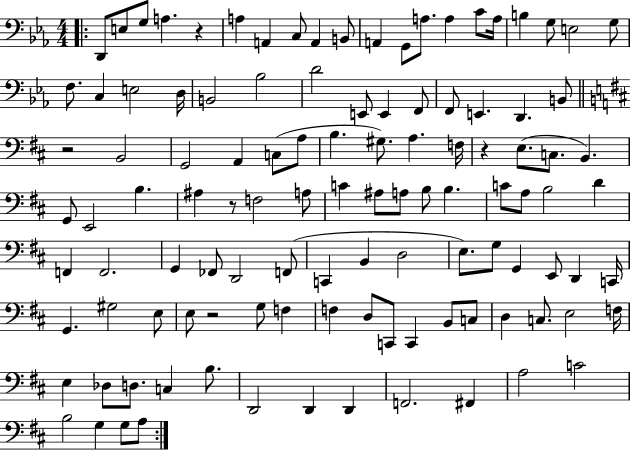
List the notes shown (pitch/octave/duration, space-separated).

D2/e E3/e G3/e A3/q. R/q A3/q A2/q C3/e A2/q B2/e A2/q G2/e A3/e. A3/q C4/e A3/s B3/q G3/e E3/h G3/e F3/e. C3/q E3/h D3/s B2/h Bb3/h D4/h E2/e E2/q F2/e F2/e E2/q. D2/q. B2/e R/h B2/h G2/h A2/q C3/e A3/e B3/q. G#3/e. A3/q. F3/s R/q E3/e. C3/e. B2/q. G2/e E2/h B3/q. A#3/q R/e F3/h A3/e C4/q A#3/e A3/e B3/e B3/q. C4/e A3/e B3/h D4/q F2/q F2/h. G2/q Fb2/e D2/h F2/e C2/q B2/q D3/h E3/e. G3/e G2/q E2/e D2/q C2/s G2/q. G#3/h E3/e E3/e R/h G3/e F3/q F3/q D3/e C2/e C2/q B2/e C3/e D3/q C3/e. E3/h F3/s E3/q Db3/e D3/e. C3/q B3/e. D2/h D2/q D2/q F2/h. F#2/q A3/h C4/h B3/h G3/q G3/e A3/e